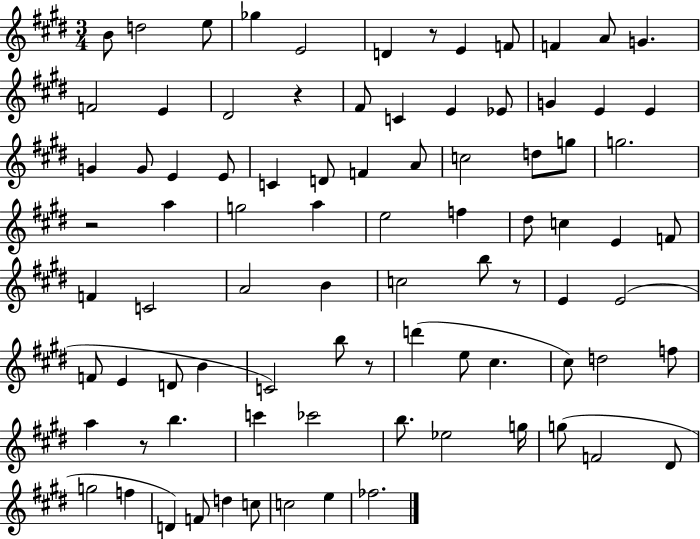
B4/e D5/h E5/e Gb5/q E4/h D4/q R/e E4/q F4/e F4/q A4/e G4/q. F4/h E4/q D#4/h R/q F#4/e C4/q E4/q Eb4/e G4/q E4/q E4/q G4/q G4/e E4/q E4/e C4/q D4/e F4/q A4/e C5/h D5/e G5/e G5/h. R/h A5/q G5/h A5/q E5/h F5/q D#5/e C5/q E4/q F4/e F4/q C4/h A4/h B4/q C5/h B5/e R/e E4/q E4/h F4/e E4/q D4/e B4/q C4/h B5/e R/e D6/q E5/e C#5/q. C#5/e D5/h F5/e A5/q R/e B5/q. C6/q Cb6/h B5/e. Eb5/h G5/s G5/e F4/h D#4/e G5/h F5/q D4/q F4/e D5/q C5/e C5/h E5/q Fb5/h.